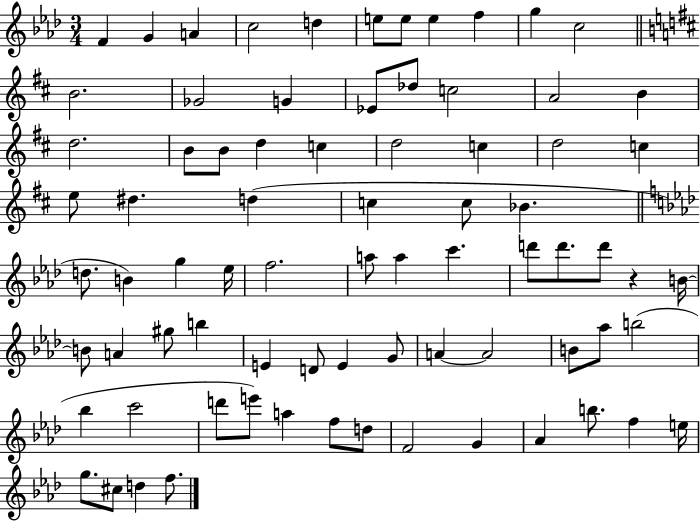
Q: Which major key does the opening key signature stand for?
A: Ab major